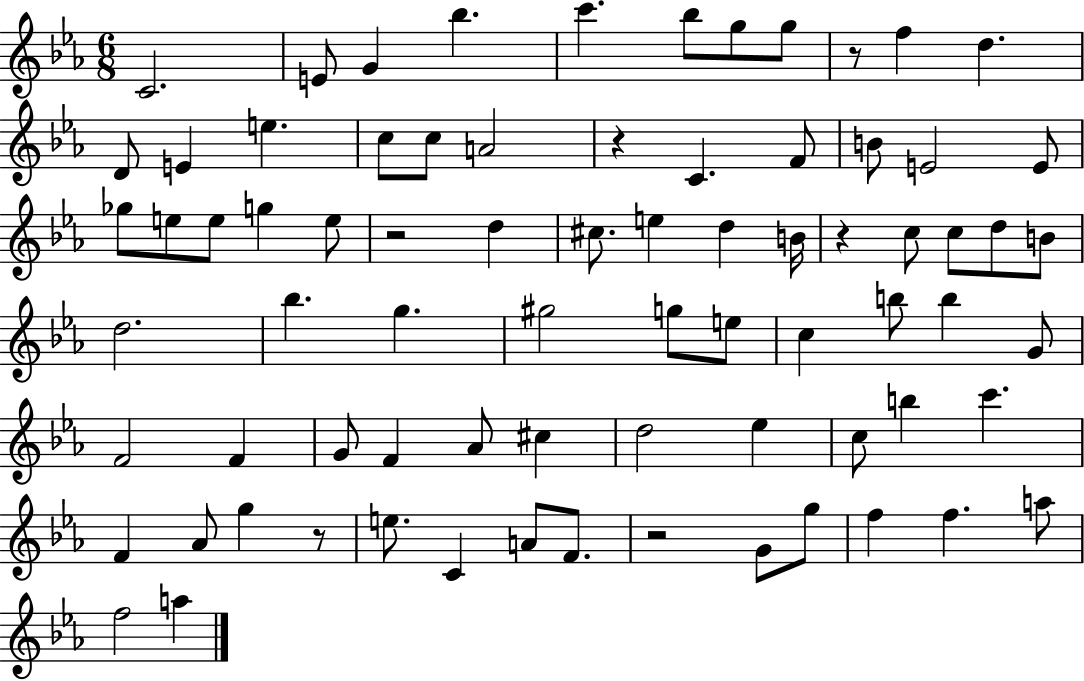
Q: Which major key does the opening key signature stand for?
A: Eb major